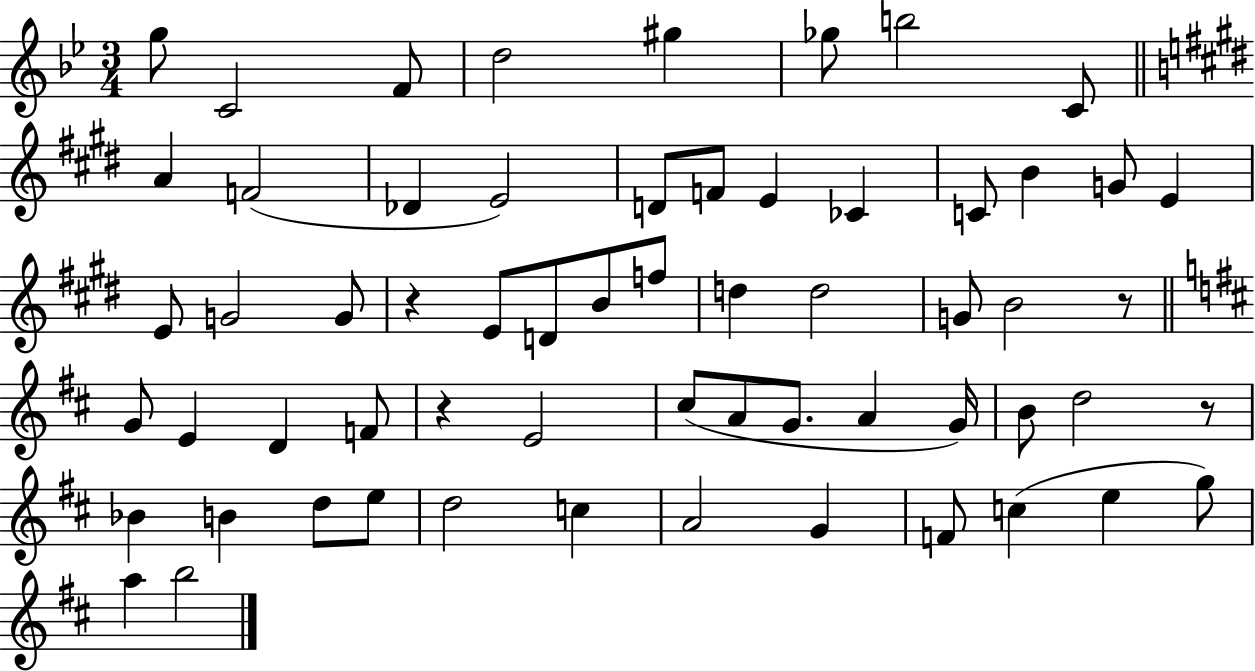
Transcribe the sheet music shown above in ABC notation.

X:1
T:
M:3/4
L:1/8
K:Bb
g C4 F | d4 ^g2 | _g =b4 C ||
K:E
A2 (=F4 | _D2 E4) | =D =F E2 _C2 | =C B2 =G E2 |
E =G4 =G | z2 E =D B =f | =d2 =d4 | =G B4 z ||
K:Bm
G E2 D2 =F | z2 E4 | (c A G3/2 A2 G/2) | B d4 z |
_B2 =B2 d e | d4 =c2 | A4 G2 | =F (=c2 e2 g) |
a2 b4 |]